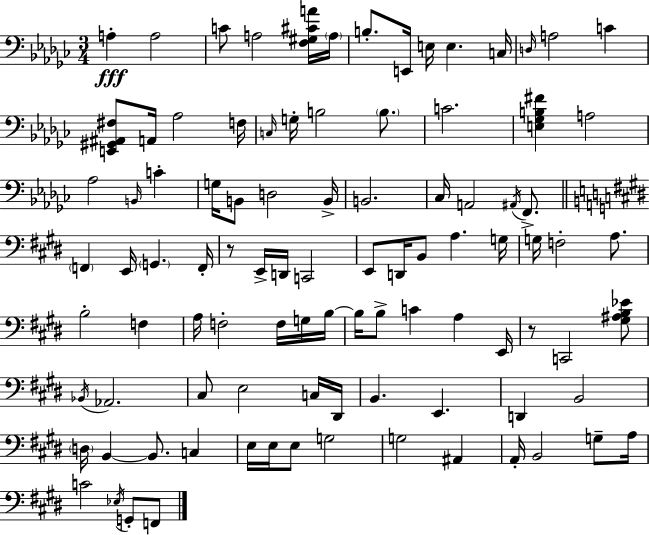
X:1
T:
M:3/4
L:1/8
K:Ebm clef=bass
!fff!.=A,2 =A,4 | =C =A,4 [F,^G,^C=A]/2 =A,/2 | .=B,3/2 =E,,/2 =E,/2 =E,3 =C,/2 | {=D,/2} =A,4 =C2 |
[=E,,^G,,^A,,^F,] =A,,/2 _A,4 =F,/2 | {=C,/2} .=G,/2 =B,4 =B,3/2 | =C6 | [=E,G,=B,^F]2 =A,4 |
A,4 {=B,,/2} .=C2 | =G,/2 =B,, =D,4 !accent!=B,,/2 | =B,,6 | C,/2 =A,,4 {/^A,,/2} !accent!F,,3/2 ||
K:E clef=bass
=F,,2 E,,/2 =G,,3 .=F,,/2 | z !accent!E,,/2 =D,,/2 =C,,4 | E,, =D,,/2 B,, A,3 =G,/2 | =G,/2 .=F,4 A,3/2 |
.B,4 =F,2 | A,/2 .=F,4 =F,/2 =G,/2 B,/2- | B,/2 !accent!B, =C2 A,2 E,,/2 | z =C,,4 [G,^A,B,_E] |
{/_B,,/2} _A,,6 | C, E,4 =C,/2 D,,/2 | B,,3 E,,3 | =D,,2 B,,4 |
=D,/2 B,,2- B,,3/2 =C,2 | E,/2 E,/2 E, =G,4 | =G,4 ^A,,2 | .A,,/2 B,,4 !tenuto!=G, A,/2 |
=C4 {/_E,/2} .=G,, =F,, |]